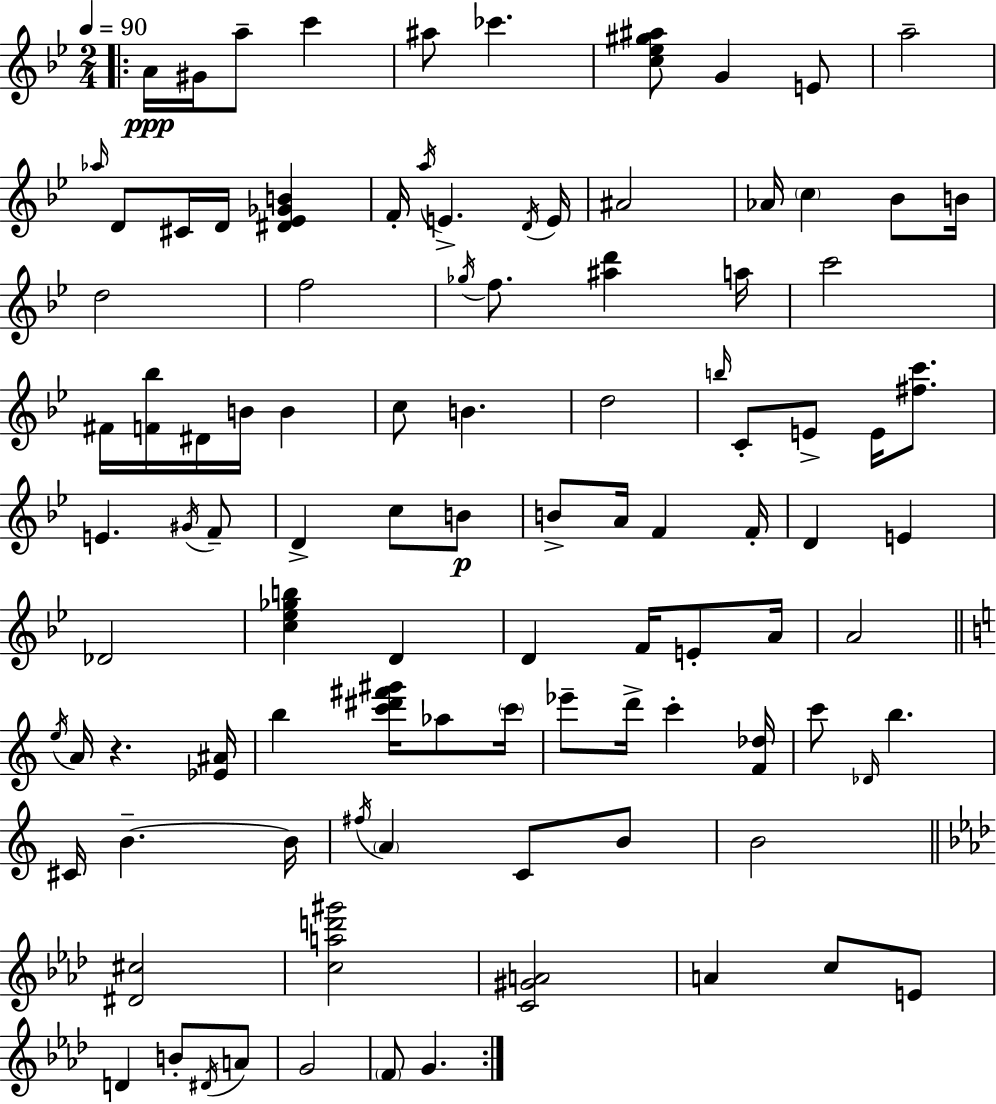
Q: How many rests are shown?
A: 1